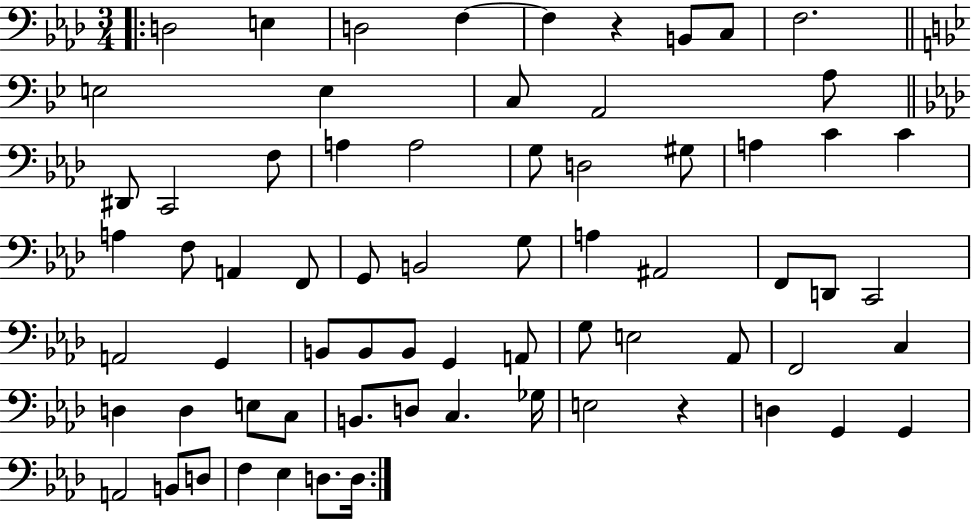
X:1
T:
M:3/4
L:1/8
K:Ab clef=bass
|: =D,4 =E,2 | =D,4 F,2- | F,2 z2 =B,, C, | F,6 ||
K:Bb clef=bass
=E,4 =E,2 | C, A,,4 A, ||
K:Ab clef=bass
^D,, C,,4 F, | =A,2 =A,4 | G, =D,4 ^G, | =A,2 C2 C2 |
=A,2 F, =A,,2 F,, | G,, =B,,4 G, | =A,2 ^A,,4 | F,, =D,, C,,4 |
=A,,4 G,,2 | =B,, =B,, =B,, G,,2 =A,, | G, =E,4 A,, | F,,4 C,2 |
=D,2 =D,2 =E, C, | =B,,3/2 =D, C,3 _G,/2 | =E,4 z2 | =D,2 G,,2 G,,2 |
=A,,4 =B,, =D, | F,2 E,2 =D,3/2 =D,/2 :|